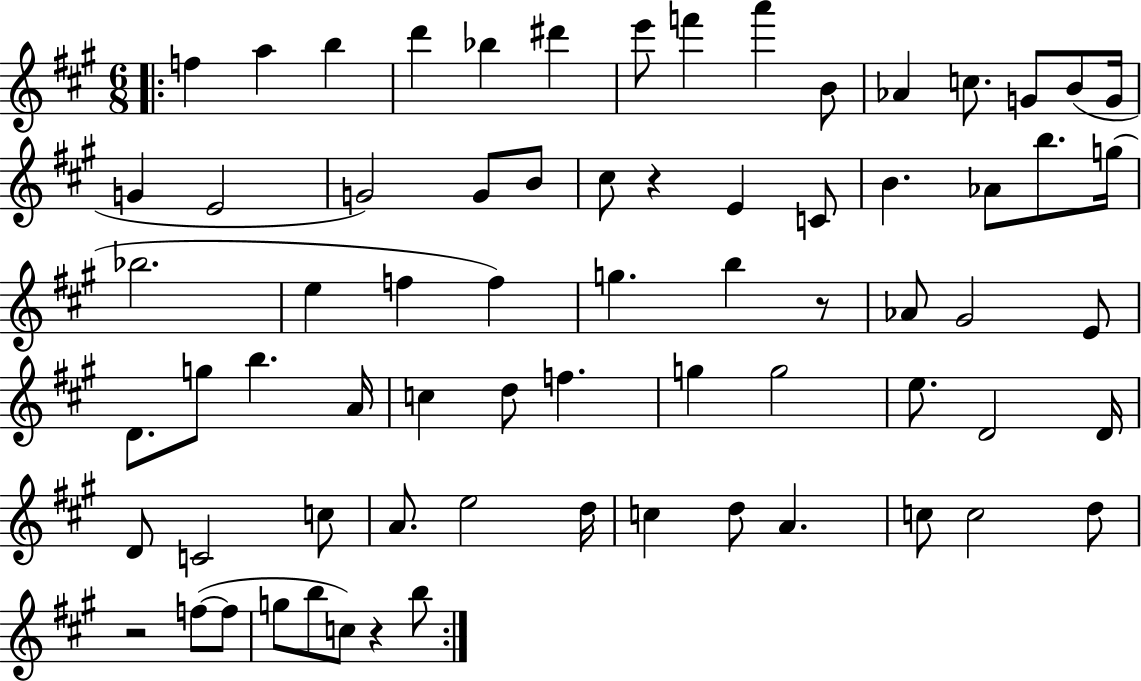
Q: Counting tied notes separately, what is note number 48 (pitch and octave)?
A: D4